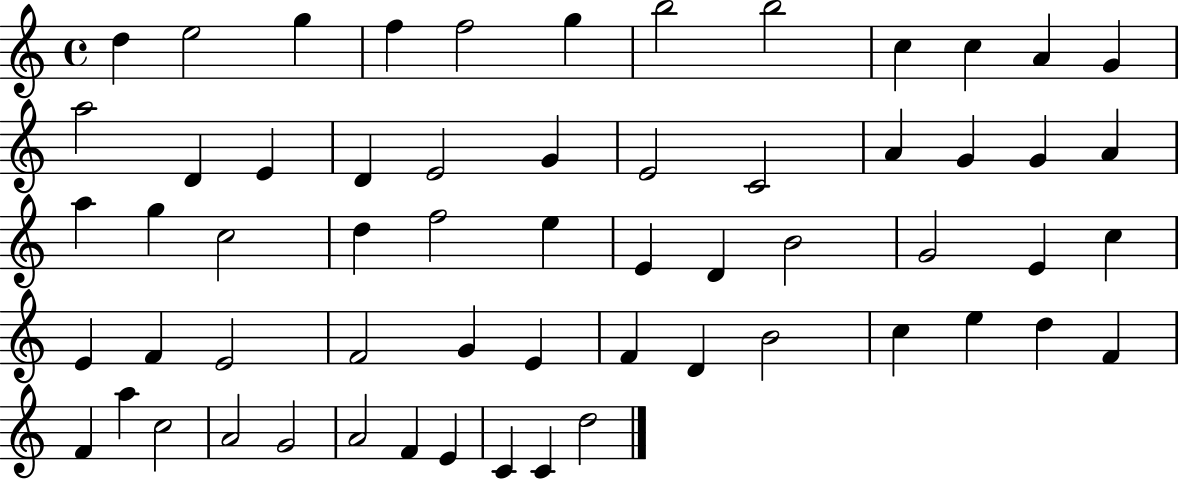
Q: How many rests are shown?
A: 0